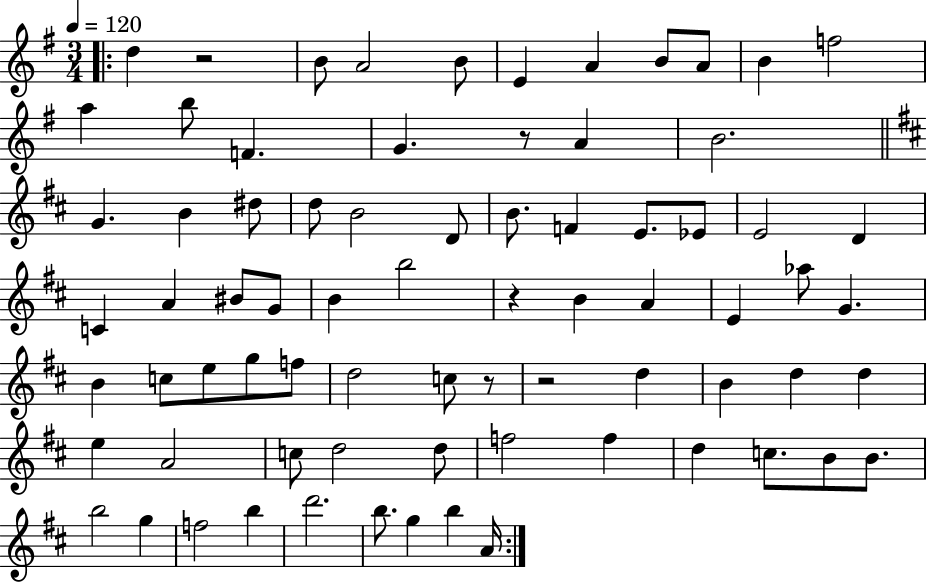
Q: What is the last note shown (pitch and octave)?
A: A4